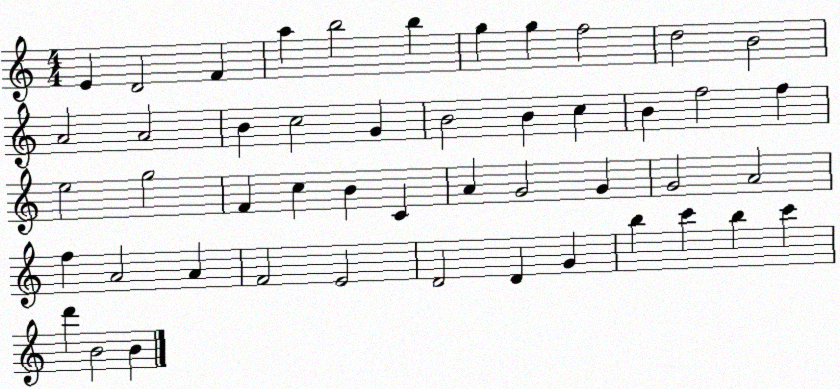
X:1
T:
M:4/4
L:1/8
K:C
E2 D4 F2 | a2 b4 b2 | g2 g2 f4 | d4 B4 |
A4 A4 | B2 c4 G2 | B4 B2 c2 | B2 f4 f2 |
e4 g4 | F2 c2 B2 C2 | A2 G4 G2 | G4 A4 |
f2 A4 A2 | F4 E4 | D4 D2 G2 | b2 c'2 b2 c'2 |
d'2 B4 B2 |]